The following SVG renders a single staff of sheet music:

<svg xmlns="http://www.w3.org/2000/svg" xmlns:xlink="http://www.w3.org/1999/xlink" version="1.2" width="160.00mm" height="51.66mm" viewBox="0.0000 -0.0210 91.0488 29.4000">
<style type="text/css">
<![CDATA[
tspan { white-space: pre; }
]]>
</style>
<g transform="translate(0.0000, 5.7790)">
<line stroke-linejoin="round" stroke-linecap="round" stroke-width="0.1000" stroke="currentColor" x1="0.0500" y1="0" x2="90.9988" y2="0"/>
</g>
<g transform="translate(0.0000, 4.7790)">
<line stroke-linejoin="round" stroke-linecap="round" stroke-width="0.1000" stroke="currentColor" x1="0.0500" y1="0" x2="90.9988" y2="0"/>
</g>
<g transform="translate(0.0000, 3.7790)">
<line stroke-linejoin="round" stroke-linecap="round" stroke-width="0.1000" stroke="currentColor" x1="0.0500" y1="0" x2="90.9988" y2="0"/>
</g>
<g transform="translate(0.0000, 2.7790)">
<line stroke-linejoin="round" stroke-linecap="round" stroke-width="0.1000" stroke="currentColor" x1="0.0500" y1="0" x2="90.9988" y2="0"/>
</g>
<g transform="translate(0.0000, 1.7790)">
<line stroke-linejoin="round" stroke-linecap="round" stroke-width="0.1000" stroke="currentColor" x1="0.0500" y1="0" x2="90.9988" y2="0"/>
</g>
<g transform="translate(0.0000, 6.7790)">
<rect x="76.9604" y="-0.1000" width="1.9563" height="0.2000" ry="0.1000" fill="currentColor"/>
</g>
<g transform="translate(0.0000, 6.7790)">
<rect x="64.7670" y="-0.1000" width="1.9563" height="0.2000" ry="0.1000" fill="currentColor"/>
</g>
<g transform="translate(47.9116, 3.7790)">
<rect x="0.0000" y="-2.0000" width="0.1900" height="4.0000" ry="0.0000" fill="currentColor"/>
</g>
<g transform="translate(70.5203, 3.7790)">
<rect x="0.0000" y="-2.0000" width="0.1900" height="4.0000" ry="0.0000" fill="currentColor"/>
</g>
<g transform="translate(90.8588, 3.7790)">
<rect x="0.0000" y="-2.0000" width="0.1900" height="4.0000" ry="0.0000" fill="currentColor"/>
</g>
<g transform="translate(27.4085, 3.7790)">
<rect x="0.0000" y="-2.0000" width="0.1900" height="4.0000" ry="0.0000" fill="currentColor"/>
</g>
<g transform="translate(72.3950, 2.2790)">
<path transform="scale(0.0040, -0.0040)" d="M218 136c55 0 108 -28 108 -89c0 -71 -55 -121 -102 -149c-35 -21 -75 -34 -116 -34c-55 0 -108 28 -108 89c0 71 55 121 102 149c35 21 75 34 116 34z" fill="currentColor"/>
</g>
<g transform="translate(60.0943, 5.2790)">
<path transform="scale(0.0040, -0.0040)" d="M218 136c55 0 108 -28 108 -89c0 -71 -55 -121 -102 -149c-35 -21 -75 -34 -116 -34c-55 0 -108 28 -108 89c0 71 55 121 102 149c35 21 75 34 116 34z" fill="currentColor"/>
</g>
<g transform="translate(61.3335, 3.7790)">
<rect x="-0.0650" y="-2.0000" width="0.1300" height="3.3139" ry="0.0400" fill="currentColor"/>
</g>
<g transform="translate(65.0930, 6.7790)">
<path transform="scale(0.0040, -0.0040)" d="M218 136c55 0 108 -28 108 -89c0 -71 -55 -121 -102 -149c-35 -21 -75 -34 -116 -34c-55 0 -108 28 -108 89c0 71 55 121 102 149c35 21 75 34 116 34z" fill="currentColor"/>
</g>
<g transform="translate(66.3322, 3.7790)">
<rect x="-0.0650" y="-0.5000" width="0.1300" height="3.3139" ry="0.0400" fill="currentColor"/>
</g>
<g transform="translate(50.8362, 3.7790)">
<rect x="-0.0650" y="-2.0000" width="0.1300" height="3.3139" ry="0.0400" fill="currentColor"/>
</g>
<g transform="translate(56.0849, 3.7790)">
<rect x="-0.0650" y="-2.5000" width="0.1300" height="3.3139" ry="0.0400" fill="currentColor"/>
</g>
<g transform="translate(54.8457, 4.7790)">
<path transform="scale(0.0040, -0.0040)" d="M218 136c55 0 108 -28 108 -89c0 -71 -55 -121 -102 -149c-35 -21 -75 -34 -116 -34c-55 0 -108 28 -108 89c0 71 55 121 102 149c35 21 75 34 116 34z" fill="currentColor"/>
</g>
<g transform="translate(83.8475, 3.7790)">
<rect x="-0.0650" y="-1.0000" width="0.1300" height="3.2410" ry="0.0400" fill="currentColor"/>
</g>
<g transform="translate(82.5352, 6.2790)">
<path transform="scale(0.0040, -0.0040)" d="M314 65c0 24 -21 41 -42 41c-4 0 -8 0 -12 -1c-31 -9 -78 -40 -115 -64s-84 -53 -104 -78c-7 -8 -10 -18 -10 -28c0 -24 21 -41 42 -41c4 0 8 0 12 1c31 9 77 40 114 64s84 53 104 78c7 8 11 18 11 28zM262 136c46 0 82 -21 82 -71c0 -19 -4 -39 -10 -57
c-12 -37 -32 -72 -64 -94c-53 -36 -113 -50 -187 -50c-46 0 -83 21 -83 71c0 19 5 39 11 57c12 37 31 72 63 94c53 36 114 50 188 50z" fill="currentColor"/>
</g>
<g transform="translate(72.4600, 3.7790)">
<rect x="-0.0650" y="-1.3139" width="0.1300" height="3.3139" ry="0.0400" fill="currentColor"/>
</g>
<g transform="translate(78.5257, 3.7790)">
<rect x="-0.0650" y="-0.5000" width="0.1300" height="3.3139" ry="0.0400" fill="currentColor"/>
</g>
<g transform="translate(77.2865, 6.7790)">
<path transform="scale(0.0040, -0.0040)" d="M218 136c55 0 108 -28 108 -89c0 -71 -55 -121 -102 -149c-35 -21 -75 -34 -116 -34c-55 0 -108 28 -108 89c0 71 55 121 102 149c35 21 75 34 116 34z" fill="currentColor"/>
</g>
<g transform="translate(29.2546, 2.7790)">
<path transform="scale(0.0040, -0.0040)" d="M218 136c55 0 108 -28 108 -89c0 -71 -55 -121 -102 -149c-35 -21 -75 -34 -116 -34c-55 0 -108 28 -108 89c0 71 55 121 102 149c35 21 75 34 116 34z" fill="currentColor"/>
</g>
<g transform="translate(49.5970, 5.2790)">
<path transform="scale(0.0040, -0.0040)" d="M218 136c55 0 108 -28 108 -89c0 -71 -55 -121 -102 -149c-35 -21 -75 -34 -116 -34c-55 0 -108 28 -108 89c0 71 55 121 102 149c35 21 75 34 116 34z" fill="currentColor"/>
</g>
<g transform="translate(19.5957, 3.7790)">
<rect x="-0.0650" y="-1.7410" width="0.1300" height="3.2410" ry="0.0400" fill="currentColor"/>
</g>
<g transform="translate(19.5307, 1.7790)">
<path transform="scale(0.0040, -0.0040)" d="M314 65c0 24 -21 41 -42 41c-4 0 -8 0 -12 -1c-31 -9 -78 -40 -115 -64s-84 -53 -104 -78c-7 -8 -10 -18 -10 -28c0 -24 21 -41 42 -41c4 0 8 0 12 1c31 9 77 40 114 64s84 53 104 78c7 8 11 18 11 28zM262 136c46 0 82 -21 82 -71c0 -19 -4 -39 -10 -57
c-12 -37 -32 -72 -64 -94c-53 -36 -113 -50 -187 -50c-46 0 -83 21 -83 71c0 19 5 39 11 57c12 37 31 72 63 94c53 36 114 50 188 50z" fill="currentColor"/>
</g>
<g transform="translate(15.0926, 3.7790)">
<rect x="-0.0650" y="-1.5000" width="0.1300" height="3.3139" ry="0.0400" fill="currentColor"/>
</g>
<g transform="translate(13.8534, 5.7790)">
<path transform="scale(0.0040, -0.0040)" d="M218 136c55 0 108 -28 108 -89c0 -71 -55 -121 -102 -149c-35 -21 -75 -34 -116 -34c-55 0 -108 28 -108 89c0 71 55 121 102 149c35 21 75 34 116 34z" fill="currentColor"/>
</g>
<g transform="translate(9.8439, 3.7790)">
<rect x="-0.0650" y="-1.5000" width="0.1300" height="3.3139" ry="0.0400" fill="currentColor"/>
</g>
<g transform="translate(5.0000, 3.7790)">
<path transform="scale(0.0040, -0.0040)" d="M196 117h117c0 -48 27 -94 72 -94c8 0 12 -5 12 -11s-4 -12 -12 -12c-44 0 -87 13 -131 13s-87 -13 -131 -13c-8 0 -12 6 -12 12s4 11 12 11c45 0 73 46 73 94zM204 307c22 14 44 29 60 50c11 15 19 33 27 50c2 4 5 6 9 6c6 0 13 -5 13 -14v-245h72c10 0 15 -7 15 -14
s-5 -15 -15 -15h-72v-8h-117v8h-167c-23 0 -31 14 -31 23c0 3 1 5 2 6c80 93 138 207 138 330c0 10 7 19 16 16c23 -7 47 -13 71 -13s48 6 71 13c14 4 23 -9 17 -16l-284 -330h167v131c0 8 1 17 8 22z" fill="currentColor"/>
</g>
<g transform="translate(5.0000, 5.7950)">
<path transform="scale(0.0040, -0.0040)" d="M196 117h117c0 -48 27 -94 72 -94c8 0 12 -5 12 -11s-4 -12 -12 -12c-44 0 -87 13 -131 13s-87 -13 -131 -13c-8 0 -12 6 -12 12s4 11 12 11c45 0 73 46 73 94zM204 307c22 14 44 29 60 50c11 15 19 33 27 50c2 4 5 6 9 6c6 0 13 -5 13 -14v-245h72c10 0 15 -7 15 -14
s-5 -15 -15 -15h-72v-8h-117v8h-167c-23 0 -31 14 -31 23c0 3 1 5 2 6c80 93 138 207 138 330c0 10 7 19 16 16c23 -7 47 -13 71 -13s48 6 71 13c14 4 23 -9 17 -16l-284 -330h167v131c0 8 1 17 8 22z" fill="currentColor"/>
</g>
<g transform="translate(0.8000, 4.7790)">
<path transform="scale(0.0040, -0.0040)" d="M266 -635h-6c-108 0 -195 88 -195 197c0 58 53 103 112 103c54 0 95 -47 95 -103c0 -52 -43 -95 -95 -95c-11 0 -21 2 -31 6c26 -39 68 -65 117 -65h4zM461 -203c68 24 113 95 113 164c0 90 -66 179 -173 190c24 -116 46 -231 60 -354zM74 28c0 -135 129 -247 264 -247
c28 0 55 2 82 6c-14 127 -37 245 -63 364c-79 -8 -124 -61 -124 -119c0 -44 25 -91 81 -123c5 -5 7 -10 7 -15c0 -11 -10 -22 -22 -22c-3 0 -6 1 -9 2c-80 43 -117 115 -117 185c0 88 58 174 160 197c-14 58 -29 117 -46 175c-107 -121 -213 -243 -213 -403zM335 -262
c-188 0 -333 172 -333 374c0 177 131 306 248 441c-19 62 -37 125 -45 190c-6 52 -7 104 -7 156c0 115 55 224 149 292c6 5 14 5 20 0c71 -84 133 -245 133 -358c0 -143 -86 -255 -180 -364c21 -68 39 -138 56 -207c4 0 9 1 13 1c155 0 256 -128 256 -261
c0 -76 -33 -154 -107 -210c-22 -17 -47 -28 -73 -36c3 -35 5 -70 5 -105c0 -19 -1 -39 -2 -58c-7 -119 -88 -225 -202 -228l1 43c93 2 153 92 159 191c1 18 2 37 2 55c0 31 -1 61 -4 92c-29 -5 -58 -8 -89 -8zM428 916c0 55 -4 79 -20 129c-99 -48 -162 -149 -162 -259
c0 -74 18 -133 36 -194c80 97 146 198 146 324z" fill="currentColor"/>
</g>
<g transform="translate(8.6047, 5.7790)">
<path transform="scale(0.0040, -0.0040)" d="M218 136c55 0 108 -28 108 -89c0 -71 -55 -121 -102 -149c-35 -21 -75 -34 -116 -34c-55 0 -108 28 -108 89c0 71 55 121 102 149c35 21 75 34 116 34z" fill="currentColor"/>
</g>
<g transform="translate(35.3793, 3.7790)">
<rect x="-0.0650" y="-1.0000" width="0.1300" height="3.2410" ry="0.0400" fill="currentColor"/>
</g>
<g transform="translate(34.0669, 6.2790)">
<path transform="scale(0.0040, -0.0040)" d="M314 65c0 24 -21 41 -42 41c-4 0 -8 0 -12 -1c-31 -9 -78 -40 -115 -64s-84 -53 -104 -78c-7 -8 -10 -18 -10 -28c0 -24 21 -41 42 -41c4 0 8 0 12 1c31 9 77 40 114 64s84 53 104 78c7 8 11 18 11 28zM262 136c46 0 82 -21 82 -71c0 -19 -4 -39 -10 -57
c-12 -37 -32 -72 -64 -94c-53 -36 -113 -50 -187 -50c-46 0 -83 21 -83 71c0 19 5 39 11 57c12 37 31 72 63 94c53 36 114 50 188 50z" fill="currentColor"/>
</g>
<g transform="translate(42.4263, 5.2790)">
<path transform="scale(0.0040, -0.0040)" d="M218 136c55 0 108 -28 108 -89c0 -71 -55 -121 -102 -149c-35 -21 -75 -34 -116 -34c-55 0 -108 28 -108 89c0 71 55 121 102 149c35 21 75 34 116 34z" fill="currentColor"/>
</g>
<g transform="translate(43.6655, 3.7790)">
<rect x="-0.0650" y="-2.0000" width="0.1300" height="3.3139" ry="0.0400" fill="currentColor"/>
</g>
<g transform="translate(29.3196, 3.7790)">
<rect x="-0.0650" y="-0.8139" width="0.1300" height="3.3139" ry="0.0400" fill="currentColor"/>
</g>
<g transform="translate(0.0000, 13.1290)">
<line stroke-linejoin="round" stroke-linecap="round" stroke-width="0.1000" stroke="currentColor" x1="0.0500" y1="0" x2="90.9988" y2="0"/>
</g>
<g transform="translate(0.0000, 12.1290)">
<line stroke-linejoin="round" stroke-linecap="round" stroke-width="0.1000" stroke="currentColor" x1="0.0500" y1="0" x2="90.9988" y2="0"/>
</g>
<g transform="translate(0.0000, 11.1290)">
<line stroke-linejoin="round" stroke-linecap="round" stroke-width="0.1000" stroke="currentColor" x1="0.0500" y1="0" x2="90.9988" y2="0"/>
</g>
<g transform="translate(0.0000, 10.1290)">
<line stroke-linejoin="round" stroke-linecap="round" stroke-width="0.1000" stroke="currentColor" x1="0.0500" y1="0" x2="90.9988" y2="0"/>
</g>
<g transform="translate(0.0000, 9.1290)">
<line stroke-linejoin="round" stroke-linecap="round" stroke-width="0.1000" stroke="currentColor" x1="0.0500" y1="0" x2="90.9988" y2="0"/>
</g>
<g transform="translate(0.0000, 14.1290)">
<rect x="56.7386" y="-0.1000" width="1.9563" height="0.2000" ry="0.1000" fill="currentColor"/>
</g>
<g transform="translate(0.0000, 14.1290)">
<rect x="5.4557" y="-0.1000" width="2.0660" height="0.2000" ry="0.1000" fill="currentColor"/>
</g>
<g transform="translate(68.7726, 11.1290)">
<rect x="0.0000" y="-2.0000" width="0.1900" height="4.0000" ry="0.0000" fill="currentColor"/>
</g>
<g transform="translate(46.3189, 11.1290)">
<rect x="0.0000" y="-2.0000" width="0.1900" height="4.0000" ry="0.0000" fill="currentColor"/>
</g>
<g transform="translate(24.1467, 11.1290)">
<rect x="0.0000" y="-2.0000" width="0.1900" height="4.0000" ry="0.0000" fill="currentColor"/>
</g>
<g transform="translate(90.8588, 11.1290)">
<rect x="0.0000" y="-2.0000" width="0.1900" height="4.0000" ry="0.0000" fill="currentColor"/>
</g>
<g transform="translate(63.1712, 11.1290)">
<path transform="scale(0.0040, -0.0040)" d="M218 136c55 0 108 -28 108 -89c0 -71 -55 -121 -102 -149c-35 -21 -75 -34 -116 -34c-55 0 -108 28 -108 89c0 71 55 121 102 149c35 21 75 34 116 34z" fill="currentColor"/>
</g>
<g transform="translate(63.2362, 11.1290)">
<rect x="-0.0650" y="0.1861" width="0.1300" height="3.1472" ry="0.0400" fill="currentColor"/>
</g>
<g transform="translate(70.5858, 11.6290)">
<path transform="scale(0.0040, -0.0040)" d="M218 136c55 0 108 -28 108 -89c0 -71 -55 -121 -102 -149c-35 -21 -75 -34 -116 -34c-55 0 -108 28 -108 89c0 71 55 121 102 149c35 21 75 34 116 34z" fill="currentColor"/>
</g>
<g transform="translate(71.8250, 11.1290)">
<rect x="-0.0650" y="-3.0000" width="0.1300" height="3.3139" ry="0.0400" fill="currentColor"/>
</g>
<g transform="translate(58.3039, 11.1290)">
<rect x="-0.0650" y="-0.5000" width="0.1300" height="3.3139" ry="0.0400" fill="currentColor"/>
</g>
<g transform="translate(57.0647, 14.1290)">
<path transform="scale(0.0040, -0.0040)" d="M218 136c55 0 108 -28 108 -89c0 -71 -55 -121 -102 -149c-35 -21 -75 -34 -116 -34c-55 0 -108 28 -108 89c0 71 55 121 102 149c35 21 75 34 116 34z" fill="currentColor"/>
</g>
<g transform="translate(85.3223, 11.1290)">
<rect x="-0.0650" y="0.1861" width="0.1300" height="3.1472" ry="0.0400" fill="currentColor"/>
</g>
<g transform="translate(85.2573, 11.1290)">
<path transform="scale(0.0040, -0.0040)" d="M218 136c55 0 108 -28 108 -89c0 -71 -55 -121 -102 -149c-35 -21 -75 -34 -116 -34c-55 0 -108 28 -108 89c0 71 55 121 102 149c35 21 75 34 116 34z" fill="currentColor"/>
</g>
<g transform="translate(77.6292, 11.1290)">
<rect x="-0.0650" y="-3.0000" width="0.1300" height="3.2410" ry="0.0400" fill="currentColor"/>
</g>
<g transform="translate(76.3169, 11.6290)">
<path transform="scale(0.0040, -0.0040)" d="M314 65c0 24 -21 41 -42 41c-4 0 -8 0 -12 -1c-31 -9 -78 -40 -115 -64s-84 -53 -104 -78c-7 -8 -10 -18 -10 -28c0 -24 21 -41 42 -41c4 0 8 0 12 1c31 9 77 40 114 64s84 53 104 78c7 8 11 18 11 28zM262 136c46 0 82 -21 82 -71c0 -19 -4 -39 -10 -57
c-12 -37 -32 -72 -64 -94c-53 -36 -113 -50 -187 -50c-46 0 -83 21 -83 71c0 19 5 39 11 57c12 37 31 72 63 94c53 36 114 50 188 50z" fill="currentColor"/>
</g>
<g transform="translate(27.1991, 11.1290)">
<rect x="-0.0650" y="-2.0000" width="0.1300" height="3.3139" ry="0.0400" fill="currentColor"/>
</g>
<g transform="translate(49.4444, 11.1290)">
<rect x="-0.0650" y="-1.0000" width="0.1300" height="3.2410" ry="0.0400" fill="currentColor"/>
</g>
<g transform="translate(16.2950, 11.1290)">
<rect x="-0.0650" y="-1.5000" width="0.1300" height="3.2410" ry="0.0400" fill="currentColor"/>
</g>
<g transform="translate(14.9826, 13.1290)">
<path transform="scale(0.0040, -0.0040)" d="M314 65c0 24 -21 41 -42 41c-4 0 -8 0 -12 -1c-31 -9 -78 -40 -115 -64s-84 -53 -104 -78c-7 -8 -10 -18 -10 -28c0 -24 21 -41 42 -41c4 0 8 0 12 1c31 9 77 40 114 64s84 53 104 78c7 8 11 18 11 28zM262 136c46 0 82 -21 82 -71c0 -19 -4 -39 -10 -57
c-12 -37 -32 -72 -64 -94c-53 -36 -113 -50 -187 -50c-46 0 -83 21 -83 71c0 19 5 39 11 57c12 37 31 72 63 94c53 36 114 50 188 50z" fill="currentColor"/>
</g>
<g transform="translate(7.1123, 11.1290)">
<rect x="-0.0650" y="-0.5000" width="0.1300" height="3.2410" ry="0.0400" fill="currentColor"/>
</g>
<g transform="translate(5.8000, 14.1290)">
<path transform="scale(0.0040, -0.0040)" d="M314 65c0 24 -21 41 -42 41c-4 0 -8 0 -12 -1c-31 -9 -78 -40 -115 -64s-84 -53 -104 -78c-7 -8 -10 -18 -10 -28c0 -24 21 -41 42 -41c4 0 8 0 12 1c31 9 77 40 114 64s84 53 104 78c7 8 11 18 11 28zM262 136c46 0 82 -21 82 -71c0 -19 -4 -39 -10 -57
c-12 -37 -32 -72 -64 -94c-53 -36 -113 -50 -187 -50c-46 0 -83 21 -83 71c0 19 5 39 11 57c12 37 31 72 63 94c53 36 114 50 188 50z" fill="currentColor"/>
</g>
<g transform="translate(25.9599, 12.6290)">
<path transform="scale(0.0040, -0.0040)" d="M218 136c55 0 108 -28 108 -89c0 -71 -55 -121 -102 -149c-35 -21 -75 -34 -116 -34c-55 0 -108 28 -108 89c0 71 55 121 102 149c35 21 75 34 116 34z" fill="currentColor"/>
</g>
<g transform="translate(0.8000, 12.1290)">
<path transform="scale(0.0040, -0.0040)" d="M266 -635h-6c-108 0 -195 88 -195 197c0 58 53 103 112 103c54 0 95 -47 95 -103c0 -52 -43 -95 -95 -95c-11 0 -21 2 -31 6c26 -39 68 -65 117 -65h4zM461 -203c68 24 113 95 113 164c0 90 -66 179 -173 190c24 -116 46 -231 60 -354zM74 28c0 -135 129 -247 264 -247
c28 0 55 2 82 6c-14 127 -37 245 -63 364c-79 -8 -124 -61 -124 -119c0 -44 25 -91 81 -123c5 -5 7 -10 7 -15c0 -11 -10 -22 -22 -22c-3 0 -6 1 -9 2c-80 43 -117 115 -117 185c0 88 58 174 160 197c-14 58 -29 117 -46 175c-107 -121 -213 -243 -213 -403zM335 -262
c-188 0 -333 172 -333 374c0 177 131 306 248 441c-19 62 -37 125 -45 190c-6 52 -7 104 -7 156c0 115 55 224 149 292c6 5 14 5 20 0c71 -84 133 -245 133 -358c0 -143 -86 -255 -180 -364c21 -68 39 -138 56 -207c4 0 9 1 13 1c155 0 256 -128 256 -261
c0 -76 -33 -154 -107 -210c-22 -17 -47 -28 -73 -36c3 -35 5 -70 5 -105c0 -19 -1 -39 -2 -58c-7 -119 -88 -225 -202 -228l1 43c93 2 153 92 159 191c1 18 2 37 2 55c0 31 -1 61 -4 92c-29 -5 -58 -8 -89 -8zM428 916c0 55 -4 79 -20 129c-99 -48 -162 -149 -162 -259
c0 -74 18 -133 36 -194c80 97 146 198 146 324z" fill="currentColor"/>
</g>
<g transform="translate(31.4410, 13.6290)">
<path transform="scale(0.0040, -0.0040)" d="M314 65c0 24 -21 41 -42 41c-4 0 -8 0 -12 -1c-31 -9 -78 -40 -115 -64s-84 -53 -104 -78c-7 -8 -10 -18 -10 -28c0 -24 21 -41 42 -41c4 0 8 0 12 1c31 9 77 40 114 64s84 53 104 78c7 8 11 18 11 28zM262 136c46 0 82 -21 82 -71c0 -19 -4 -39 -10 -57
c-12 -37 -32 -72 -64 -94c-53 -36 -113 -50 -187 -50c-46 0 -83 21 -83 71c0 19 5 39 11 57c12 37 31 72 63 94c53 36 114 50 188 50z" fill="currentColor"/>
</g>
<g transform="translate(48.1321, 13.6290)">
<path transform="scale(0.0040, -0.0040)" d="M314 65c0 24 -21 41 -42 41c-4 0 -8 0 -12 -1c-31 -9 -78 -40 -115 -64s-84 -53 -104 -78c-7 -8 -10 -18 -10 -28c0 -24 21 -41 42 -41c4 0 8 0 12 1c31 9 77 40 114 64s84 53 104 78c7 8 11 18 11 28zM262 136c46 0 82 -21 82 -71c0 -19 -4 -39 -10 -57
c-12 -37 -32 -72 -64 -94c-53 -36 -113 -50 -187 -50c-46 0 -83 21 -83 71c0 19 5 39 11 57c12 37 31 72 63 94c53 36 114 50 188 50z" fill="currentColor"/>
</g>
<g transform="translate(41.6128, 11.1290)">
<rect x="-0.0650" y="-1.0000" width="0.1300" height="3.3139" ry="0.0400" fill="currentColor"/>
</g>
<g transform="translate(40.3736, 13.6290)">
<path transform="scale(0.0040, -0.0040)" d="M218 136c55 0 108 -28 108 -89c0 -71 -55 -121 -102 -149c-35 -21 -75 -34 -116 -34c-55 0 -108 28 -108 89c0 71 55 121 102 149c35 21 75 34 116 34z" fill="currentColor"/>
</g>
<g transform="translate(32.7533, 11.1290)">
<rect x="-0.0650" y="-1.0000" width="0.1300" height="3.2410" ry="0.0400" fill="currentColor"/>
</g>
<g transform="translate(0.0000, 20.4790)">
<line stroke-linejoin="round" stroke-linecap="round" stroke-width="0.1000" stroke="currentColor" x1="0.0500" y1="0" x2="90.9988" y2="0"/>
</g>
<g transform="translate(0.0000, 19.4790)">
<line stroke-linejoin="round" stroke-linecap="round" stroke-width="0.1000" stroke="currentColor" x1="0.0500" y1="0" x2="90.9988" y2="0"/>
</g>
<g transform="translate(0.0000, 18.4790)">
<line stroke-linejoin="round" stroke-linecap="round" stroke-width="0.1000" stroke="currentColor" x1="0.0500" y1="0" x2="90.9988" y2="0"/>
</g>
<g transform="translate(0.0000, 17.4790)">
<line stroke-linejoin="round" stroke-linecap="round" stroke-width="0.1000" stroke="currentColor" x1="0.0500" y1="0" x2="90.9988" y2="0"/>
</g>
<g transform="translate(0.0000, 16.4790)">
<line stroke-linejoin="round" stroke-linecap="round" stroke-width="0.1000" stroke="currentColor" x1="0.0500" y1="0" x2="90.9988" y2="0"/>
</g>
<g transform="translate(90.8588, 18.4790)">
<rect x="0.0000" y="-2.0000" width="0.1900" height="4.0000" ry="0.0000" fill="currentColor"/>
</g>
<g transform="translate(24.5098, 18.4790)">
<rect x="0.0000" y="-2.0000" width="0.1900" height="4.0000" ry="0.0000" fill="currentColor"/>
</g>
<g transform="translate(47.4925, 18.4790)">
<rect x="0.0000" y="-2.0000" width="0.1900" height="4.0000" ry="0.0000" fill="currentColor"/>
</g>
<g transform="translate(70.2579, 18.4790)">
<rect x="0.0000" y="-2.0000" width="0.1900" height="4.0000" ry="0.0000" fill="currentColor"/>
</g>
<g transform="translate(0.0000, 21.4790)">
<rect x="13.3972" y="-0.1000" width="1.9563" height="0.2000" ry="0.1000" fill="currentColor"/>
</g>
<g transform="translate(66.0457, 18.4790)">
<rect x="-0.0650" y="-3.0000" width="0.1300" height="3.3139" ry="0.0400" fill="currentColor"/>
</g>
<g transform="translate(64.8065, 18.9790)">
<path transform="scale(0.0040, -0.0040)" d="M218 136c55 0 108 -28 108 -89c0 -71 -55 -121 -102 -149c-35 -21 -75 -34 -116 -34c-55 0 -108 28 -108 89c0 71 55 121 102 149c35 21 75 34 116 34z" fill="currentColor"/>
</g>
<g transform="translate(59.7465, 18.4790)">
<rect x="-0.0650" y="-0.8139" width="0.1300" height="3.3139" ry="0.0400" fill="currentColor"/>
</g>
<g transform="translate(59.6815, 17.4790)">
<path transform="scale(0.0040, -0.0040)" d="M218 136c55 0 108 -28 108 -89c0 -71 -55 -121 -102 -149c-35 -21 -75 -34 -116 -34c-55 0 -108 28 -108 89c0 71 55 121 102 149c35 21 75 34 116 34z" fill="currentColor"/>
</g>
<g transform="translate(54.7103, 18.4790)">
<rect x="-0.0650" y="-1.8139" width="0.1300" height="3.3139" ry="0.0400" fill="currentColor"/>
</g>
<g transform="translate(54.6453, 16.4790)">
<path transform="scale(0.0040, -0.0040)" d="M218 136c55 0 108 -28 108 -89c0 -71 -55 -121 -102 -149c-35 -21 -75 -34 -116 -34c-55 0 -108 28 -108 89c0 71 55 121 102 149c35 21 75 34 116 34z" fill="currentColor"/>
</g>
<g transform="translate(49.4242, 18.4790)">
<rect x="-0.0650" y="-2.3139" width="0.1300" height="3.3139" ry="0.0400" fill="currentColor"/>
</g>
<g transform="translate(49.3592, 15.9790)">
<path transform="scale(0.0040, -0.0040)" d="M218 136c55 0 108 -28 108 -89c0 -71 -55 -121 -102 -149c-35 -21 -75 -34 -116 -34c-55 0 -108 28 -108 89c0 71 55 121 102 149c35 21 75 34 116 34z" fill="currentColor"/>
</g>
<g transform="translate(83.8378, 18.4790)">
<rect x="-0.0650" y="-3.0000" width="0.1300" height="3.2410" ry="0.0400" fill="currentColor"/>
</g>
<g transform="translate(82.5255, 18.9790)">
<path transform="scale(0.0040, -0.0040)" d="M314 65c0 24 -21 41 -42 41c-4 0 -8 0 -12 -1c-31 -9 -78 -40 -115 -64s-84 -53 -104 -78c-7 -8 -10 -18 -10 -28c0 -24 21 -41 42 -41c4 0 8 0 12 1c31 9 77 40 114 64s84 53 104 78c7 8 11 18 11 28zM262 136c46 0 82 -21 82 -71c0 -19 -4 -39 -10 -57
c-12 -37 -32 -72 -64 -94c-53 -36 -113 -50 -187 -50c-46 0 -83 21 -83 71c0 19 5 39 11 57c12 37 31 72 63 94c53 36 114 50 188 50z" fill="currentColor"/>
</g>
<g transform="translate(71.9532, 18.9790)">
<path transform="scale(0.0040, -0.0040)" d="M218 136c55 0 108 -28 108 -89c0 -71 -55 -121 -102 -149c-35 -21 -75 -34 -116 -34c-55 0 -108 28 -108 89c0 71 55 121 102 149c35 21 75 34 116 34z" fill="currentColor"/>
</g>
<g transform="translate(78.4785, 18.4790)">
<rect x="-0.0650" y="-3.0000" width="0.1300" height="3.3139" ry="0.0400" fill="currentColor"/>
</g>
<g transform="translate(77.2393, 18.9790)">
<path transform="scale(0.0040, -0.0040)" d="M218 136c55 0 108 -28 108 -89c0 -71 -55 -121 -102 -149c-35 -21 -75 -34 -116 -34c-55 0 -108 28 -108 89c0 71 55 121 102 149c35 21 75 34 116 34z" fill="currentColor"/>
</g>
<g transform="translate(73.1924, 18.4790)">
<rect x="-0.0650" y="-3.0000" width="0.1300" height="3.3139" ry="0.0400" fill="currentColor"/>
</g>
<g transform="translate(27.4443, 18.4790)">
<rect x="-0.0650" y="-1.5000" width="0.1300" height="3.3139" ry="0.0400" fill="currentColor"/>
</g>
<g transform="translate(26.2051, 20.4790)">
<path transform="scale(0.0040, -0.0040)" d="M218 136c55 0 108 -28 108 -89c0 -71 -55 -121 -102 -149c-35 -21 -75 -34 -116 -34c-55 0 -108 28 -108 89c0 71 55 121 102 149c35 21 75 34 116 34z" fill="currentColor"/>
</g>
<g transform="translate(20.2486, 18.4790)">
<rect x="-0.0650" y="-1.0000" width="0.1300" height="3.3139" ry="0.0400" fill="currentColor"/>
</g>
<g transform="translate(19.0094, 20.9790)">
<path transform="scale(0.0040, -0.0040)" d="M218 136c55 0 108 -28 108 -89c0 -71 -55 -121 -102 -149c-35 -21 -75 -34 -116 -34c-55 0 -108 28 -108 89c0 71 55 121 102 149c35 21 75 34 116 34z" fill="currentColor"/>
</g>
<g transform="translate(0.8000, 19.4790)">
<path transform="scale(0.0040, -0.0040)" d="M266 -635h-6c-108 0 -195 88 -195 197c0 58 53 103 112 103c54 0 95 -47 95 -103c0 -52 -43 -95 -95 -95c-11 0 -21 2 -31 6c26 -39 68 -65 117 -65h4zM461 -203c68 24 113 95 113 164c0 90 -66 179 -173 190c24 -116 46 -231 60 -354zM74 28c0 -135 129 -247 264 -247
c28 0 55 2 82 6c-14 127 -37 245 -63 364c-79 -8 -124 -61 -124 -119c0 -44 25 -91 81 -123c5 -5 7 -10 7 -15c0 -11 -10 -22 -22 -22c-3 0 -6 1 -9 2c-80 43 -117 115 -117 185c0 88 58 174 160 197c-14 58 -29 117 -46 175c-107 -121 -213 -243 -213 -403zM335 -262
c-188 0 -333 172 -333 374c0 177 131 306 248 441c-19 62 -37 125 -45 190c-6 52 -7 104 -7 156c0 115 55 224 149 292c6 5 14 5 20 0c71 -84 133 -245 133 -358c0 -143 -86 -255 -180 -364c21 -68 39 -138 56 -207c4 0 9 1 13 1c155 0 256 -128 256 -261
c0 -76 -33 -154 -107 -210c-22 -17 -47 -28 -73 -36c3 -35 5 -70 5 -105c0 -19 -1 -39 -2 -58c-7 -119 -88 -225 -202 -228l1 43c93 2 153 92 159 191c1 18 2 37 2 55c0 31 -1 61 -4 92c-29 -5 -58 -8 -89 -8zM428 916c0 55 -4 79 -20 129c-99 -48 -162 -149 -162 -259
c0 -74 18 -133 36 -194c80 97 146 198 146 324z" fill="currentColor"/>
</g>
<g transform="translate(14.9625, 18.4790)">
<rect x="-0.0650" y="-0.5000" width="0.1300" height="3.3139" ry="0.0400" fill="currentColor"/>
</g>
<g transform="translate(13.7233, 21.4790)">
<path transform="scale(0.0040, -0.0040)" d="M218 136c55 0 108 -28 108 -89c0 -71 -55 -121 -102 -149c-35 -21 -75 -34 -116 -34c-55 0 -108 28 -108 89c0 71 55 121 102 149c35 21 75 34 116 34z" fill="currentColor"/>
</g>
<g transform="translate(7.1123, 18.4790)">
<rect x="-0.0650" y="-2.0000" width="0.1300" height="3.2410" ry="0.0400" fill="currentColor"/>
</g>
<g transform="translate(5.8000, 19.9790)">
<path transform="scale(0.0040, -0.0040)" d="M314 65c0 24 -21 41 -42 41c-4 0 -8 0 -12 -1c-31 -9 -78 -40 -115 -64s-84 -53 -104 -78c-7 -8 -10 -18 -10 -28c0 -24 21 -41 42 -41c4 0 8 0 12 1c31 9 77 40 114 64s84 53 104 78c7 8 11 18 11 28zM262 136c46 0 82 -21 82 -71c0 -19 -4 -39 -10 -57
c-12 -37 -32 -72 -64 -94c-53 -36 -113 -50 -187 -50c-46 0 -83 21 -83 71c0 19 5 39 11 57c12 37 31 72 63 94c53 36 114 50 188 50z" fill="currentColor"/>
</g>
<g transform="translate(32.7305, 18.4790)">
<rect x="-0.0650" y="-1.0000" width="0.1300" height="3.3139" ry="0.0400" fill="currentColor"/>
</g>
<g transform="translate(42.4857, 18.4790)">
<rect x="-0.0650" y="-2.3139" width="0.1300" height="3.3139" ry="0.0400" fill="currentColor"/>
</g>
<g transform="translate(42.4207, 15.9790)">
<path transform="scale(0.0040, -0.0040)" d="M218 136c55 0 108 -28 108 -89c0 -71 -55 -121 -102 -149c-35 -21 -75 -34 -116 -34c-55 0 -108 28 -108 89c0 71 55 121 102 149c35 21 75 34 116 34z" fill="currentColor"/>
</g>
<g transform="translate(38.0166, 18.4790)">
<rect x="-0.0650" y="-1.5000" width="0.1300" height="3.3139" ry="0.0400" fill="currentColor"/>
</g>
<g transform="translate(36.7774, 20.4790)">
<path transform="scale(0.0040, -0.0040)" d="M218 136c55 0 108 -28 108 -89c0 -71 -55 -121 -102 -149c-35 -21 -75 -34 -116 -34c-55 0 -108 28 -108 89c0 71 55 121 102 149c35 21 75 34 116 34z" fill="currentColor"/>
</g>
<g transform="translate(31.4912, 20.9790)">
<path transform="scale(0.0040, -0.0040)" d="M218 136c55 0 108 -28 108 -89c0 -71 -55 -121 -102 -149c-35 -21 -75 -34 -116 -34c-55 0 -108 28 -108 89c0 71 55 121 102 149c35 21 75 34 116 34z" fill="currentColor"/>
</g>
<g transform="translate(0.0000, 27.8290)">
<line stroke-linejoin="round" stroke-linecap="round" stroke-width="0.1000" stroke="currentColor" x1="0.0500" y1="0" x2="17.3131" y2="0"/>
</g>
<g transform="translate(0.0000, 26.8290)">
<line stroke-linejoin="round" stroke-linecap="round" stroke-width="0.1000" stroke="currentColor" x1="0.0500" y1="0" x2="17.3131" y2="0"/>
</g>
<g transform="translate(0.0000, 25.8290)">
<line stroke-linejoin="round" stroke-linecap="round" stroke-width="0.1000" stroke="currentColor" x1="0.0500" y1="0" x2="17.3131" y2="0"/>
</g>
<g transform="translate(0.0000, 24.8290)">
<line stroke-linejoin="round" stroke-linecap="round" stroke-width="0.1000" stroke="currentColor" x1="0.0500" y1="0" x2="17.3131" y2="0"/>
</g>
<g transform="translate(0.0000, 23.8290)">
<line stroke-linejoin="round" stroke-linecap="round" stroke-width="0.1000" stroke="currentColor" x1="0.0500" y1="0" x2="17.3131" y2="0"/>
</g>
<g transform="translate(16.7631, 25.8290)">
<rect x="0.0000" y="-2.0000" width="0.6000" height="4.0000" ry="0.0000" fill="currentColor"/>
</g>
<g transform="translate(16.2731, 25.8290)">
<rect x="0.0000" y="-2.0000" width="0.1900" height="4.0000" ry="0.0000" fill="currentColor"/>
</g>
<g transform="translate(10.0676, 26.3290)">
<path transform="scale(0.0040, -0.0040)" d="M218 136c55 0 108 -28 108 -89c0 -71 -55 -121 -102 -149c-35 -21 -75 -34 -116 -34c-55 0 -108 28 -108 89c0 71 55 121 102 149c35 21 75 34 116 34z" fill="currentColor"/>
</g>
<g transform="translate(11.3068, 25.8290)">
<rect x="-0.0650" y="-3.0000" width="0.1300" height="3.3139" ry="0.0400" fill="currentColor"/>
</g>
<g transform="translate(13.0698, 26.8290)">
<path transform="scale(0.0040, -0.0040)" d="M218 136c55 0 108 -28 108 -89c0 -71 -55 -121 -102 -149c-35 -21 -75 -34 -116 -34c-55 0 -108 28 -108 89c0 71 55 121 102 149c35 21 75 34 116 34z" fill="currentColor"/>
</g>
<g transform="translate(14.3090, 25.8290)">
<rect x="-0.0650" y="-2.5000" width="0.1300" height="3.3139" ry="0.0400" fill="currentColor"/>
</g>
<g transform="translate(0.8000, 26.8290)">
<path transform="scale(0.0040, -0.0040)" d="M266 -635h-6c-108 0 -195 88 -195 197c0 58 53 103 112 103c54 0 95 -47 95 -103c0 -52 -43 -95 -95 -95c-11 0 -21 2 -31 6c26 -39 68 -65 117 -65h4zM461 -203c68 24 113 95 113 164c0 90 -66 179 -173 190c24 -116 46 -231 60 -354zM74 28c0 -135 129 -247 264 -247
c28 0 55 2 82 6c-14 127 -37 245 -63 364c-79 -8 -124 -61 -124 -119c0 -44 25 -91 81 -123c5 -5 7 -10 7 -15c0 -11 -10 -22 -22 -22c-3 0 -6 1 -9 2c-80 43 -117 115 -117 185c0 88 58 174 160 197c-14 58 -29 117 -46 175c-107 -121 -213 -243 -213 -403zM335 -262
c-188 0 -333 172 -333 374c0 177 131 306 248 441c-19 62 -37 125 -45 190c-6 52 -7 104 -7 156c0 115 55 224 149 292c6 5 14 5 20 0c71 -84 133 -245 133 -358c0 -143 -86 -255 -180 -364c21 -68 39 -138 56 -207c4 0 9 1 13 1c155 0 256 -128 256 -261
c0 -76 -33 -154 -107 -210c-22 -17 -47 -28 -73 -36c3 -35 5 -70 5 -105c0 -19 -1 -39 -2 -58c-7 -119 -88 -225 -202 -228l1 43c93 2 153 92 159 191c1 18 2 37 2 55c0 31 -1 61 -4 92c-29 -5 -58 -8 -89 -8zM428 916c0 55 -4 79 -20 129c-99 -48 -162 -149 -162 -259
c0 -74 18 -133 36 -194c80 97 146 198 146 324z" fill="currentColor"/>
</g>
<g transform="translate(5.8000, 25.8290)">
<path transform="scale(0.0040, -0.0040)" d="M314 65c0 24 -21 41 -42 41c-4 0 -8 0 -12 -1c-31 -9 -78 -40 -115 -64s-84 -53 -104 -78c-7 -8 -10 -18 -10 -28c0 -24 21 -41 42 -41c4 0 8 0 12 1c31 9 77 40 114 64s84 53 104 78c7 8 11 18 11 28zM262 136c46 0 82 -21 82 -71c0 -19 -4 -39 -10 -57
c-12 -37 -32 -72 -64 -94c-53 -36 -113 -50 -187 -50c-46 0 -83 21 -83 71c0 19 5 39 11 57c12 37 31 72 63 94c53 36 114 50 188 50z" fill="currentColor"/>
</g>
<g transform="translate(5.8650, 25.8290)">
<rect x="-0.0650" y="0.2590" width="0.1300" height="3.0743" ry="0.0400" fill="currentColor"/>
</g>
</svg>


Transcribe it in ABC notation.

X:1
T:
M:4/4
L:1/8
K:C
E2 E2 f4 | d2 D4 F2 | F2 G2 F2 C2 | e2 C2 D4 |
C4 E4 | F2 D4 D2 | D4 C2 B2 | A2 A4 B2 |
F4 C2 D2 | E2 D2 E2 g2 | g2 f2 d2 A2 | A2 A2 A4 |
B4 A2 G2 |]